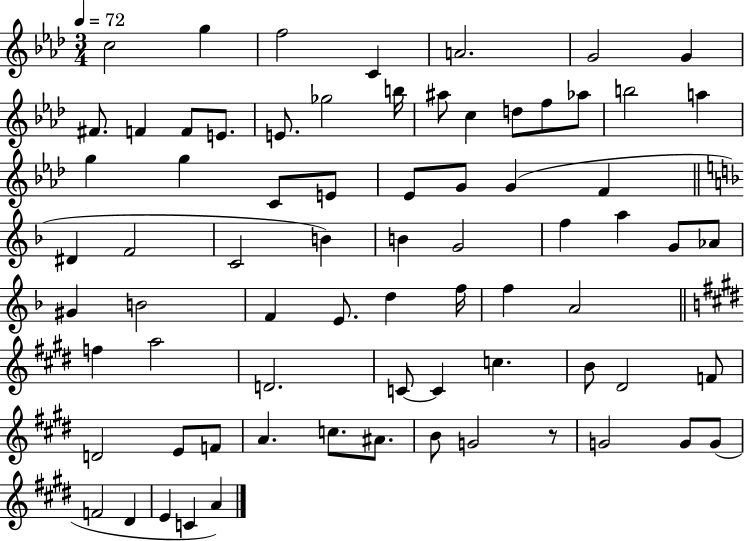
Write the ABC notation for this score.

X:1
T:
M:3/4
L:1/8
Q:1/4=72
K:Ab
c4 g2 | f4 C2 | =A6 | G4 G2 |
^F3/2 =F2 =F =E3/2 | =E3/2 _g4 =b/2 | ^a c2 =d f _a | =b4 =a2 |
g2 g2 C =E | E G (G2 F2 ||
K:Dm
^D2 F4 | C4 =B2) | =B2 G4 | f2 a2 G _A |
^G2 =B4 | F2 E3/2 d2 f/2 | f2 A4 ||
K:E
=f2 a4 | =D6 | =C- =C2 =c3 | B D4 =F |
=D4 E =F | A3 =c3/2 ^A3/2 | B =G4 z | =G4 =G (=G |
=F4 D2 | E2 =C2 A2) |]